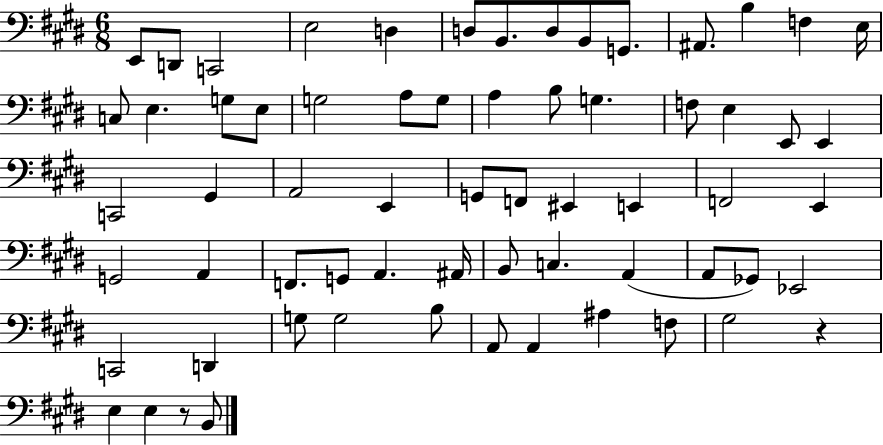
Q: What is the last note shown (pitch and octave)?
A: B2